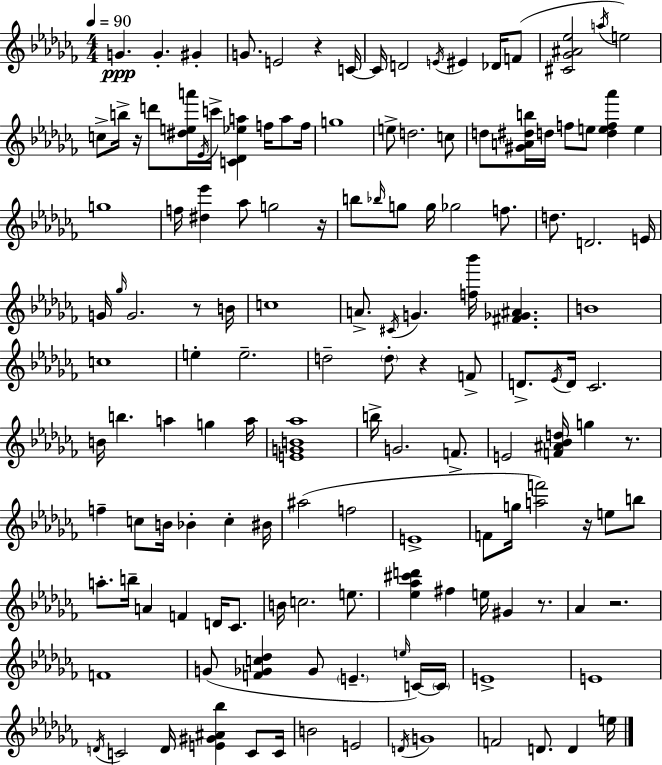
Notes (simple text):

G4/q. G4/q. G#4/q G4/e. E4/h R/q C4/s C4/s D4/h {E4/s} E#4/q Db4/s F4/e [C#4,Gb4,A#4,Eb5]/h {A5/s} E5/h C5/e B5/s R/s D6/e [D#5,E5,A6]/s {Eb4/s} C6/s [C4,Db4,Eb5,A5]/q F5/s A5/e F5/s G5/w E5/e D5/h. C5/e D5/e [G#4,A4,D#5,B5]/s D5/s F5/e E5/e [D5,E5,F5,Ab6]/q E5/q G5/w F5/s [D#5,Eb6]/q Ab5/e G5/h R/s B5/e {Bb5/s} G5/e G5/s Gb5/h F5/e. D5/e. D4/h. E4/s G4/s {Gb5/s} G4/h. R/e B4/s C5/w A4/e. {C#4/s} G4/q. [F5,Bb6]/s [F#4,Gb4,A#4]/q. B4/w C5/w E5/q E5/h. D5/h D5/e R/q F4/e D4/e. {Eb4/s} D4/s Cb4/h. B4/s B5/q. A5/q G5/q A5/s [E4,G4,B4,Ab5]/w B5/s G4/h. F4/e. E4/h [F4,A#4,Bb4,D5]/s G5/q R/e. F5/q C5/e B4/s Bb4/q C5/q B#4/s A#5/h F5/h E4/w F4/e G5/s [A5,F6]/h R/s E5/e B5/e A5/e. B5/s A4/q F4/q D4/s Cb4/e. B4/s C5/h. E5/e. [Eb5,Ab5,C#6,D6]/q F#5/q E5/s G#4/q R/e. Ab4/q R/h. F4/w G4/e [F4,Gb4,C5,Db5]/q Gb4/e E4/q. {E5/s} C4/s C4/s E4/w E4/w {D4/s} C4/h D4/s [E4,G#4,A#4,Bb5]/q C4/e C4/s B4/h E4/h {D4/s} G4/w F4/h D4/e. D4/q E5/s